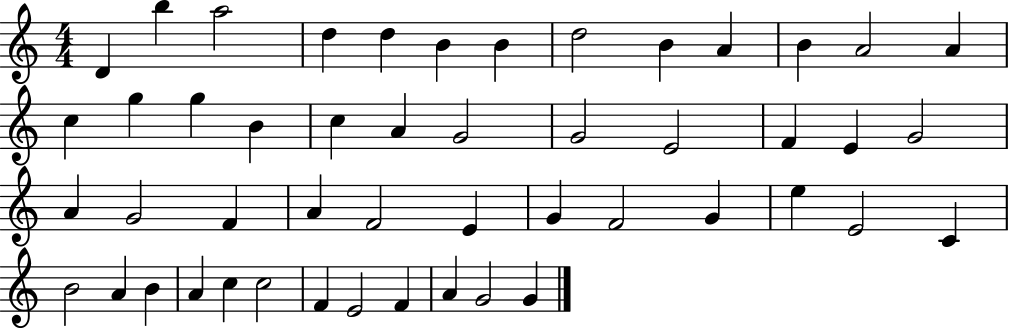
D4/q B5/q A5/h D5/q D5/q B4/q B4/q D5/h B4/q A4/q B4/q A4/h A4/q C5/q G5/q G5/q B4/q C5/q A4/q G4/h G4/h E4/h F4/q E4/q G4/h A4/q G4/h F4/q A4/q F4/h E4/q G4/q F4/h G4/q E5/q E4/h C4/q B4/h A4/q B4/q A4/q C5/q C5/h F4/q E4/h F4/q A4/q G4/h G4/q